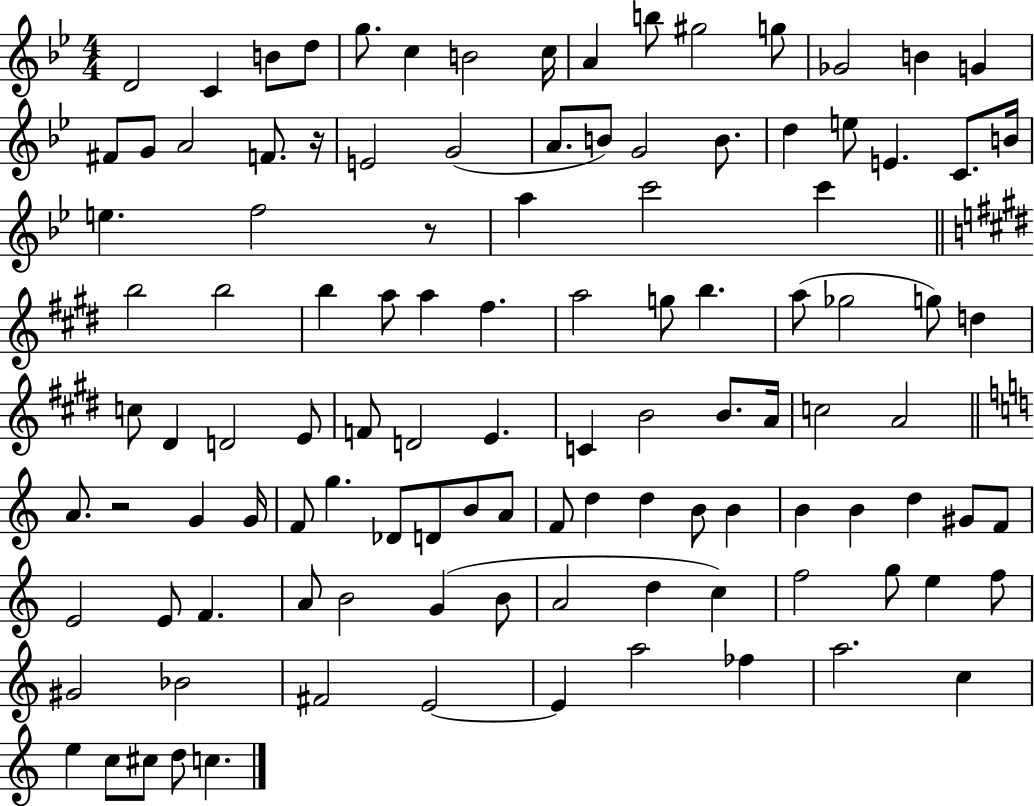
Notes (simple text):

D4/h C4/q B4/e D5/e G5/e. C5/q B4/h C5/s A4/q B5/e G#5/h G5/e Gb4/h B4/q G4/q F#4/e G4/e A4/h F4/e. R/s E4/h G4/h A4/e. B4/e G4/h B4/e. D5/q E5/e E4/q. C4/e. B4/s E5/q. F5/h R/e A5/q C6/h C6/q B5/h B5/h B5/q A5/e A5/q F#5/q. A5/h G5/e B5/q. A5/e Gb5/h G5/e D5/q C5/e D#4/q D4/h E4/e F4/e D4/h E4/q. C4/q B4/h B4/e. A4/s C5/h A4/h A4/e. R/h G4/q G4/s F4/e G5/q. Db4/e D4/e B4/e A4/e F4/e D5/q D5/q B4/e B4/q B4/q B4/q D5/q G#4/e F4/e E4/h E4/e F4/q. A4/e B4/h G4/q B4/e A4/h D5/q C5/q F5/h G5/e E5/q F5/e G#4/h Bb4/h F#4/h E4/h E4/q A5/h Fb5/q A5/h. C5/q E5/q C5/e C#5/e D5/e C5/q.